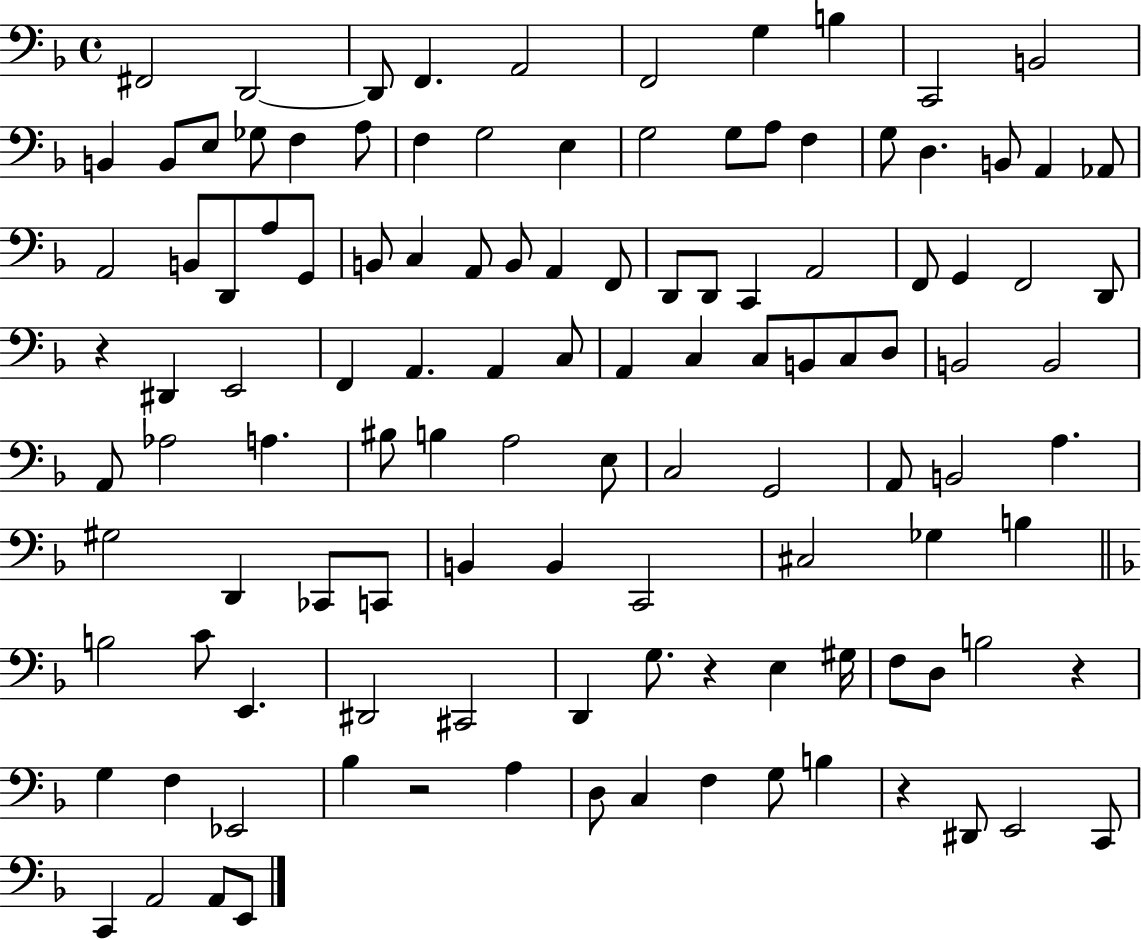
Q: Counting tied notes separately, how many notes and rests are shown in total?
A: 117